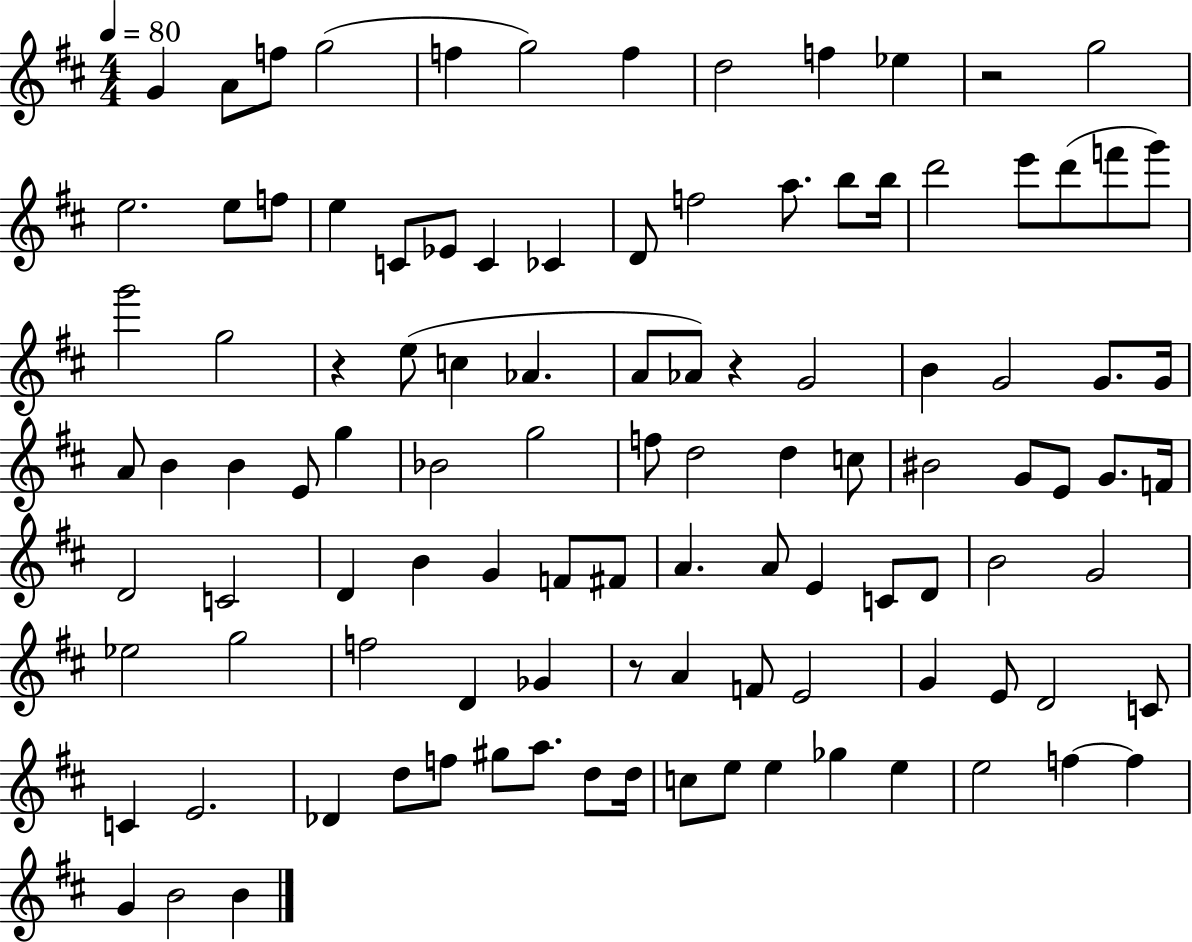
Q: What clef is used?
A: treble